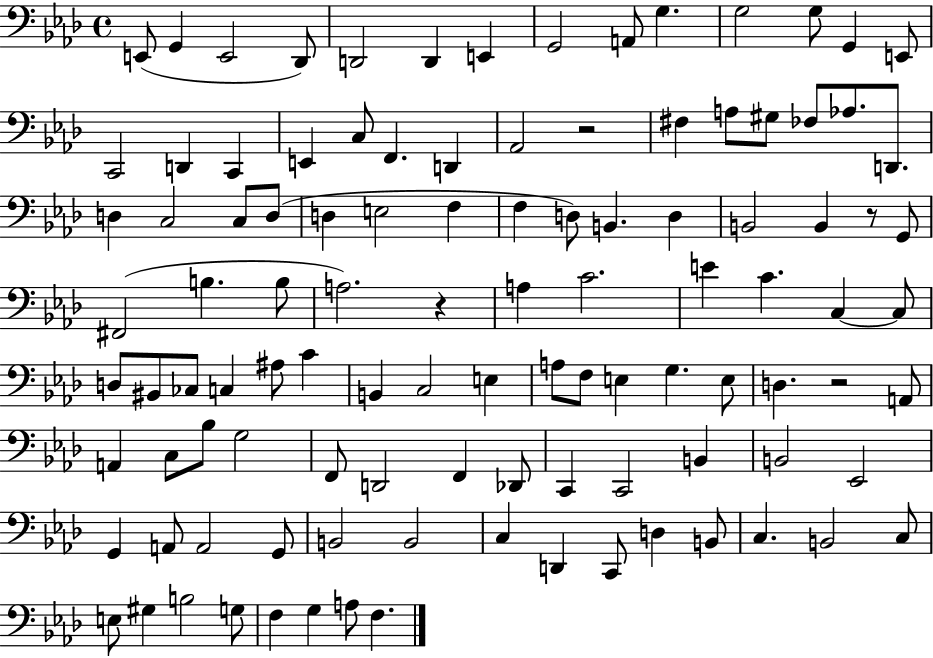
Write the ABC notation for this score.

X:1
T:
M:C
L:1/8
K:Ab clef=bass
(=E,, G,,2 =E,,4 D,,) | =D,,4 =D,,2 =E,,2 | G,,4 =A,, G,3 | G,4 G, G,,2 =E,, |
C,,4 =D,,2 C,,2 | =E,,2 C, F,,3 =D,,2 | A,,4 z4 | ^F,2 =A, ^G, _F, _A,3/2 =D,,3/2 |
=D,2 C,4 C, (=D, | =D,2 =E,4 F,2 | F,2 =D,) =B,,3 =D,2 | =B,,4 =B,,2 z G,, |
(^F,,4 =B,3 =B, | =A,6) z2 | =A,2 C6 | =E2 C3 C,2- C, |
=D, ^B,, _C, =C,2 ^A, =C2 | =B,,2 C,4 =E,2 | =A, F, =E,2 G,3 =E, | =D,3 z4 =A,, |
=A,,2 C, B, G,4 | F,, =D,,4 F,,2 _D,, | C,,2 C,,4 =B,,2 | =B,,4 E,,4 |
G,,2 =A,, =A,,4 G,, | =B,,4 =B,,4 | C,2 =D,,2 C,, =D,2 =B,, | C,3 =B,,4 C, |
=E, ^G,2 =B,4 =G, | F,2 G,2 =A, F,3 |]